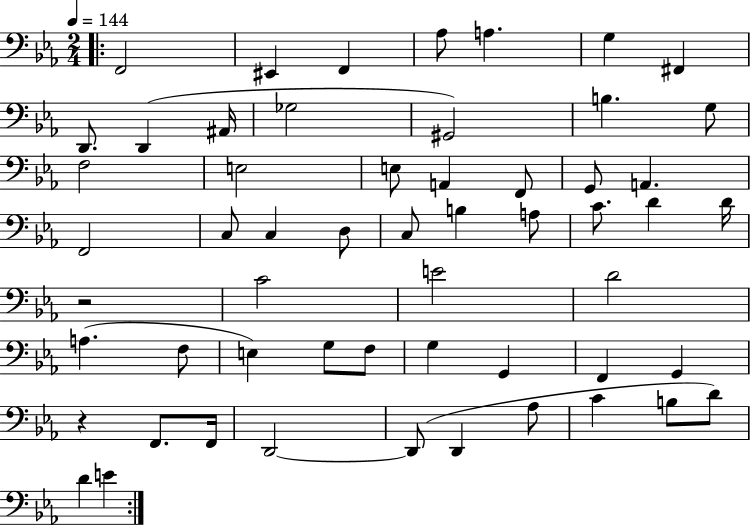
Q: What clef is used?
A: bass